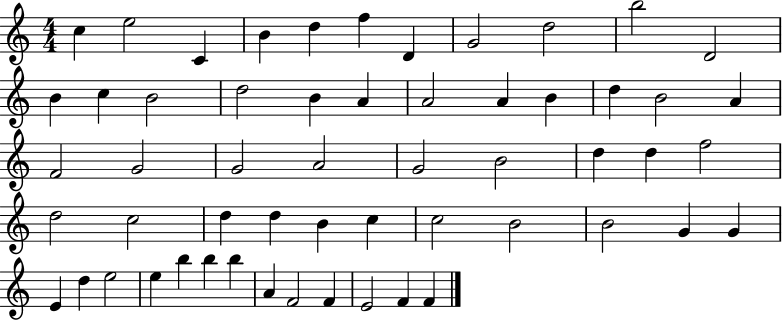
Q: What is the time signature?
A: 4/4